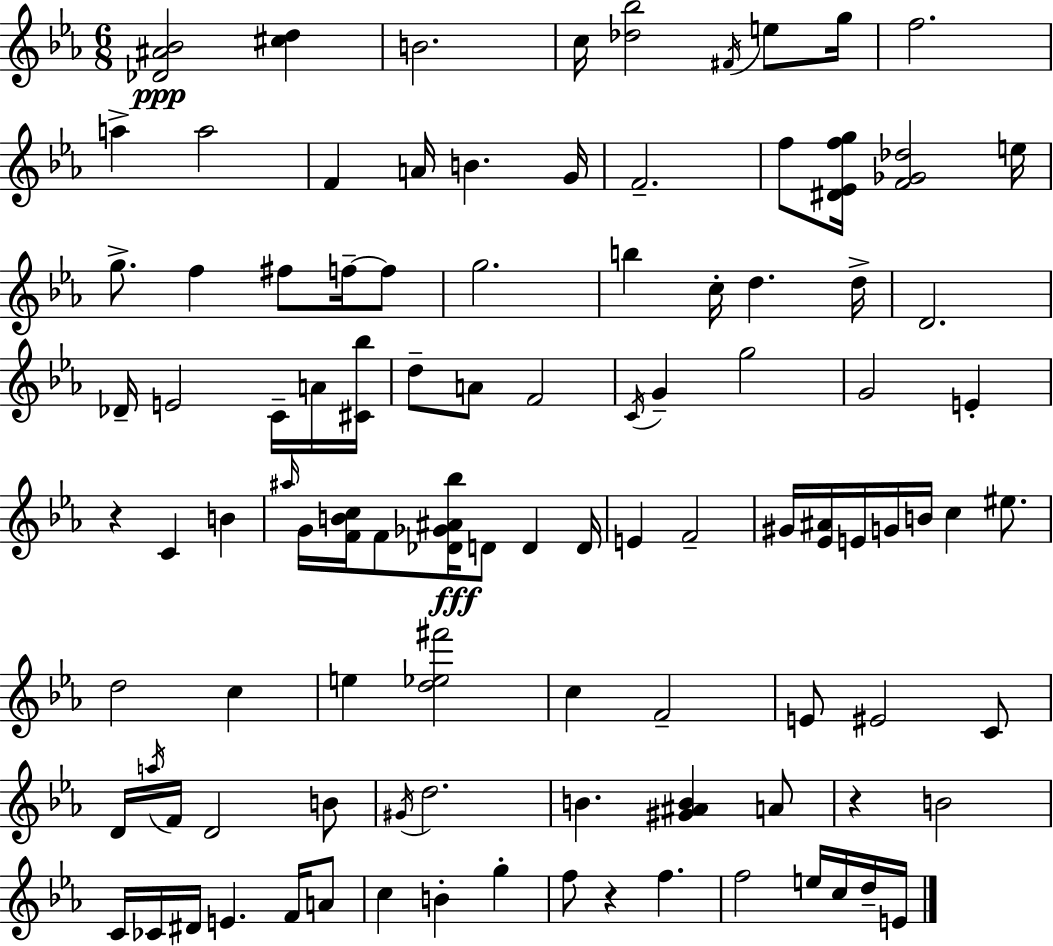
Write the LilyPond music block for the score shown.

{
  \clef treble
  \numericTimeSignature
  \time 6/8
  \key ees \major
  <des' ais' bes'>2\ppp <cis'' d''>4 | b'2. | c''16 <des'' bes''>2 \acciaccatura { fis'16 } e''8 g''16 | f''2. | \break a''4-> a''2 | f'4 a'16 b'4. g'16 | f'2.-- | f''8 <dis' ees' f'' g''>16 <f' ges' des''>2 e''16 | \break g''8.-> f''4 fis''8 f''16--~ f''8 | g''2. | b''4 c''16-. d''4. d''16-> | d'2. | \break des'16-- e'2 c'16-- a'16 <cis' bes''>16 | d''8-- a'8 f'2 | \acciaccatura { c'16 } g'4-- g''2 | g'2 e'4-. | \break r4 c'4 b'4 | \grace { ais''16 } g'16 <f' b' c''>16 f'8 <des' ges' ais' bes''>16\fff d'8 d'4 d'16 | e'4 f'2-- | gis'16 <ees' ais'>16 e'16 g'16 b'16 c''4 eis''8. | \break d''2 c''4 | e''4 <d'' ees'' fis'''>2 | c''4 f'2-- | e'8 eis'2 c'8 | \break d'16 \acciaccatura { a''16 } f'16 d'2 b'8 | \acciaccatura { gis'16 } d''2. | b'4. <gis' ais' b'>4 a'8 | r4 b'2 | \break c'16 ces'16 dis'16 e'4. f'16 a'8 | c''4 b'4-. g''4-. | f''8 r4 f''4. | f''2 e''16 c''16 d''16-- e'16 | \break \bar "|."
}